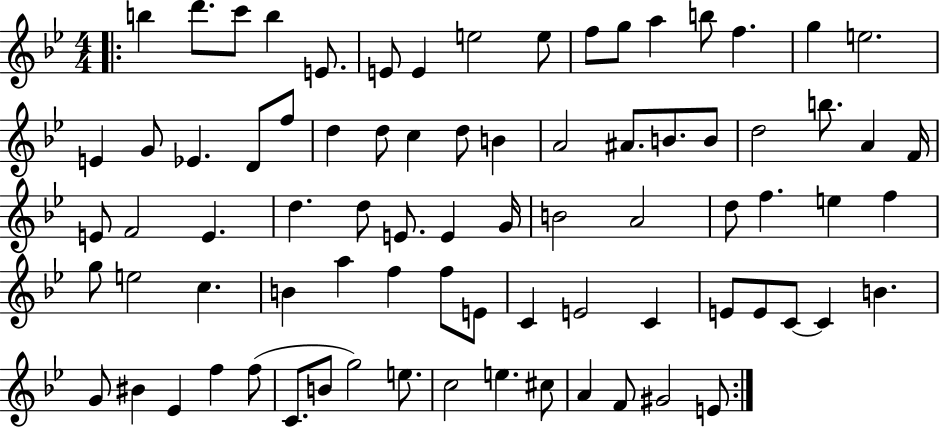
{
  \clef treble
  \numericTimeSignature
  \time 4/4
  \key bes \major
  \repeat volta 2 { \bar ".|:" b''4 d'''8. c'''8 b''4 e'8. | e'8 e'4 e''2 e''8 | f''8 g''8 a''4 b''8 f''4. | g''4 e''2. | \break e'4 g'8 ees'4. d'8 f''8 | d''4 d''8 c''4 d''8 b'4 | a'2 ais'8. b'8. b'8 | d''2 b''8. a'4 f'16 | \break e'8 f'2 e'4. | d''4. d''8 e'8. e'4 g'16 | b'2 a'2 | d''8 f''4. e''4 f''4 | \break g''8 e''2 c''4. | b'4 a''4 f''4 f''8 e'8 | c'4 e'2 c'4 | e'8 e'8 c'8~ c'4 b'4. | \break g'8 bis'4 ees'4 f''4 f''8( | c'8. b'8 g''2) e''8. | c''2 e''4. cis''8 | a'4 f'8 gis'2 e'8 | \break }
}